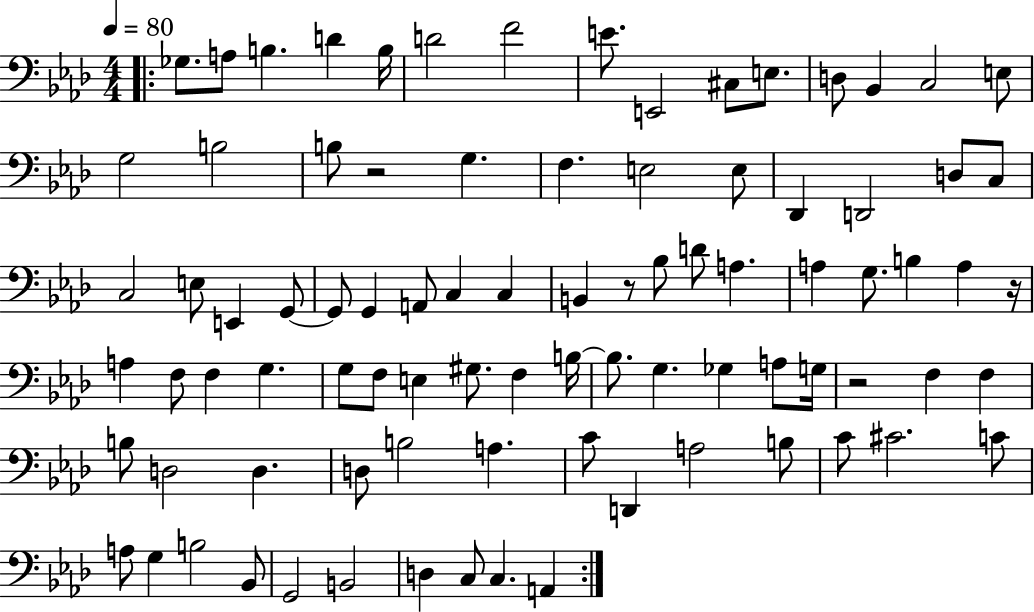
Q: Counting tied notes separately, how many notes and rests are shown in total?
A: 87